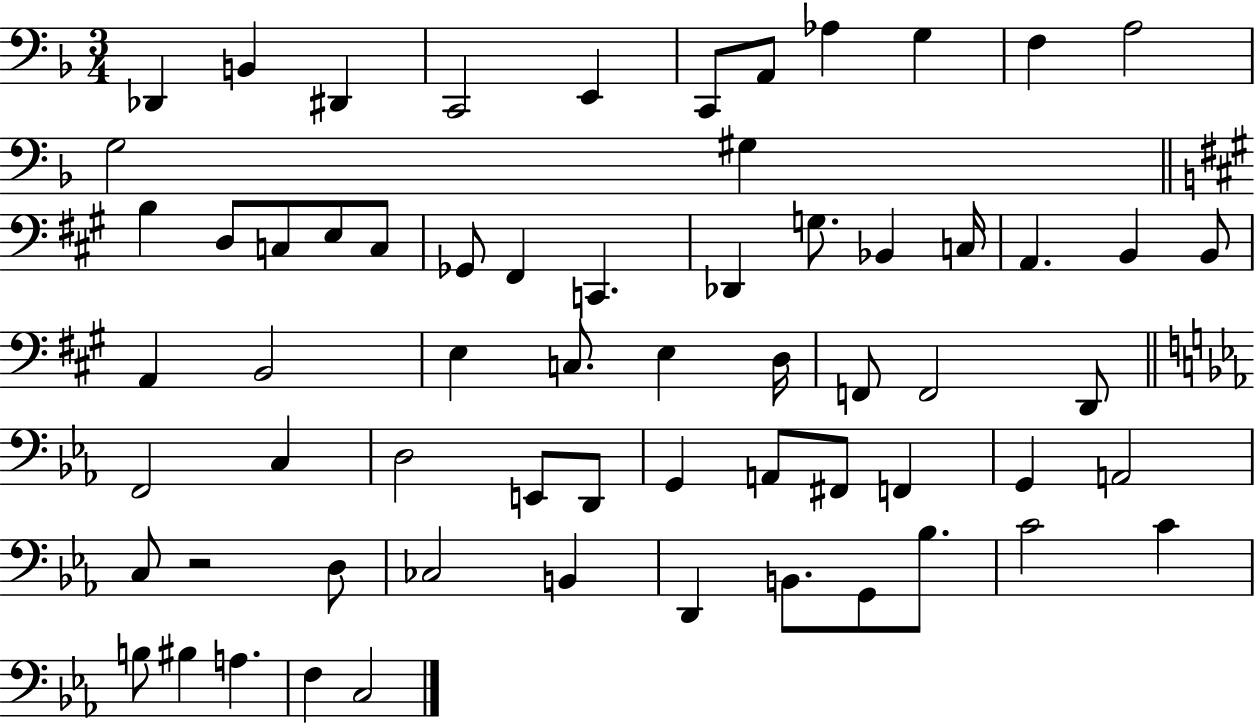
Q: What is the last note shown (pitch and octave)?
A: C3